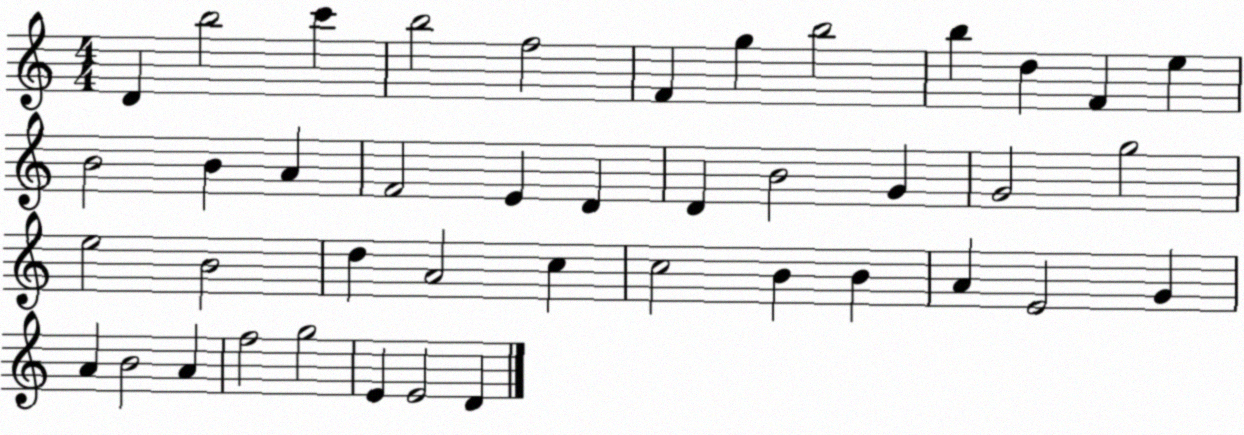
X:1
T:
M:4/4
L:1/8
K:C
D2 b4 c'2 | b4 f4 | F2 g2 b4 | b2 d2 F2 e2 |
B4 B2 A2 | F4 E2 D2 | D2 B4 G2 | G4 g4 |
e4 B4 | d2 A4 c2 | c4 B2 B2 | A2 E4 G2 |
A2 B4 A2 | f4 g4 | E2 E4 D2 |]